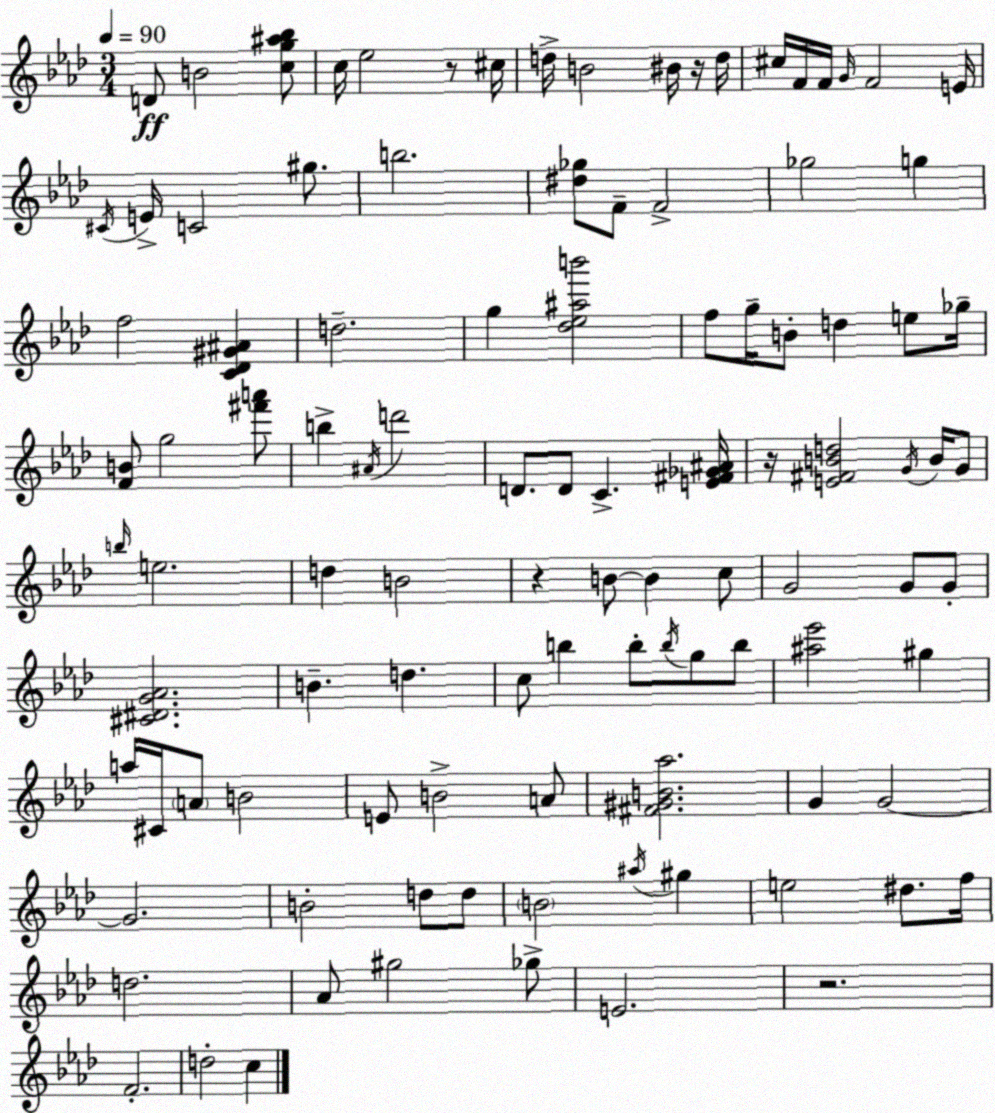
X:1
T:
M:3/4
L:1/8
Q:1/4=90
K:Ab
!ff!=D =B4 [cg^a_b] | c/2 e4 z ^c/2 | !accent!=d/2 =B4 ^B/2 z/2 =d/2 | ^c/2 F/2 F/2 {G/2} F4 =E/2 |
{/^C/2} !accent!=E/2 =C4 ^g3/2 | =b6 | [^d_g] !tenuto!F !accent!F4 | _g4 =g2 |
f4 [CD^G^A]2 | !tenuto!=d6 | g2 [de^a=b']4 | f !tenuto!g/2 .=B =d2 =e !tenuto!_g/2 |
[F=B] g4 [^f'=a'] | !accent!=b2 {/^A/2} =d'4 | =D3/2 =D !accent!C3 [=E^F_G^A]/2 | z/2 [=E^F=B=d]4 {/G/2} =B/2 G |
{=b/2} =e6 | =d2 =B4 | z2 =B- =B2 c | G4 G .G |
[^C^DGA]6 | !tenuto!=B3 =d3 | c =b2 .=b {/=b/2} g =b | [^ae']4 ^g2 |
=a/2 ^C/2 =A =B4 | =E !accent!=B4 =A | [^F^G=Ba]6 | G2 G4- |
G6 | .=B4 =d =d | =B4 {/^a/2} ^g2 | =e4 ^d3/2 f/2 |
=d6 | A ^g4 !accent!_g | =E6 | z6 |
.F6 | .=d4 c2 |]